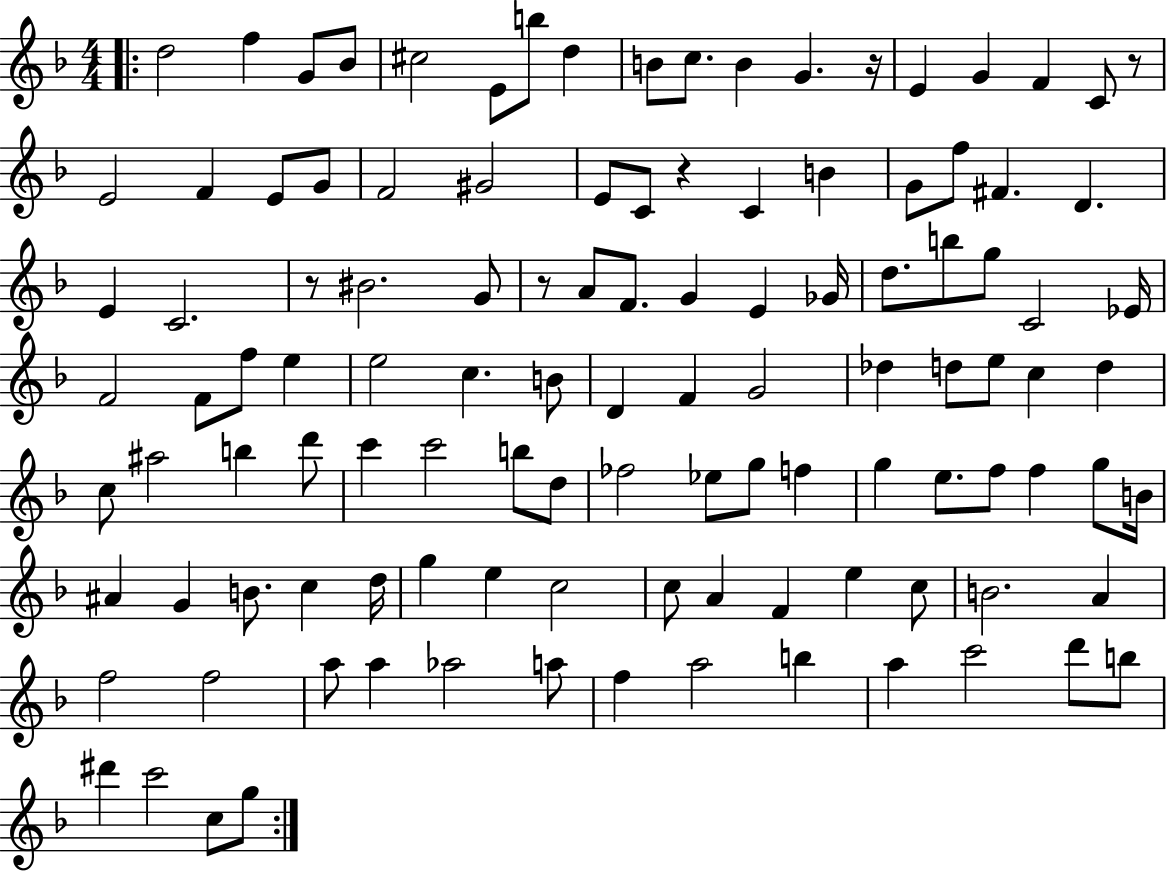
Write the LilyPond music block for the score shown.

{
  \clef treble
  \numericTimeSignature
  \time 4/4
  \key f \major
  \repeat volta 2 { \bar ".|:" d''2 f''4 g'8 bes'8 | cis''2 e'8 b''8 d''4 | b'8 c''8. b'4 g'4. r16 | e'4 g'4 f'4 c'8 r8 | \break e'2 f'4 e'8 g'8 | f'2 gis'2 | e'8 c'8 r4 c'4 b'4 | g'8 f''8 fis'4. d'4. | \break e'4 c'2. | r8 bis'2. g'8 | r8 a'8 f'8. g'4 e'4 ges'16 | d''8. b''8 g''8 c'2 ees'16 | \break f'2 f'8 f''8 e''4 | e''2 c''4. b'8 | d'4 f'4 g'2 | des''4 d''8 e''8 c''4 d''4 | \break c''8 ais''2 b''4 d'''8 | c'''4 c'''2 b''8 d''8 | fes''2 ees''8 g''8 f''4 | g''4 e''8. f''8 f''4 g''8 b'16 | \break ais'4 g'4 b'8. c''4 d''16 | g''4 e''4 c''2 | c''8 a'4 f'4 e''4 c''8 | b'2. a'4 | \break f''2 f''2 | a''8 a''4 aes''2 a''8 | f''4 a''2 b''4 | a''4 c'''2 d'''8 b''8 | \break dis'''4 c'''2 c''8 g''8 | }
}